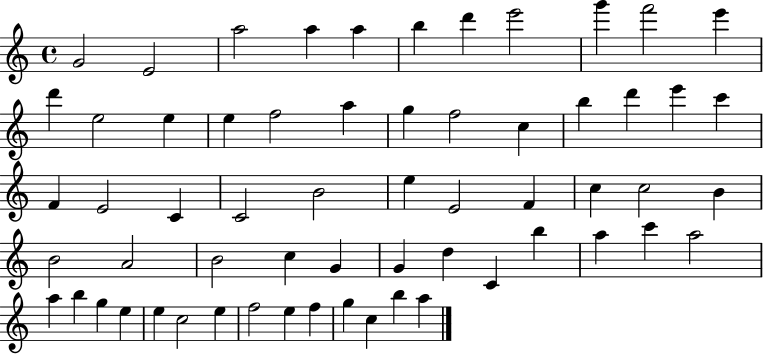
G4/h E4/h A5/h A5/q A5/q B5/q D6/q E6/h G6/q F6/h E6/q D6/q E5/h E5/q E5/q F5/h A5/q G5/q F5/h C5/q B5/q D6/q E6/q C6/q F4/q E4/h C4/q C4/h B4/h E5/q E4/h F4/q C5/q C5/h B4/q B4/h A4/h B4/h C5/q G4/q G4/q D5/q C4/q B5/q A5/q C6/q A5/h A5/q B5/q G5/q E5/q E5/q C5/h E5/q F5/h E5/q F5/q G5/q C5/q B5/q A5/q